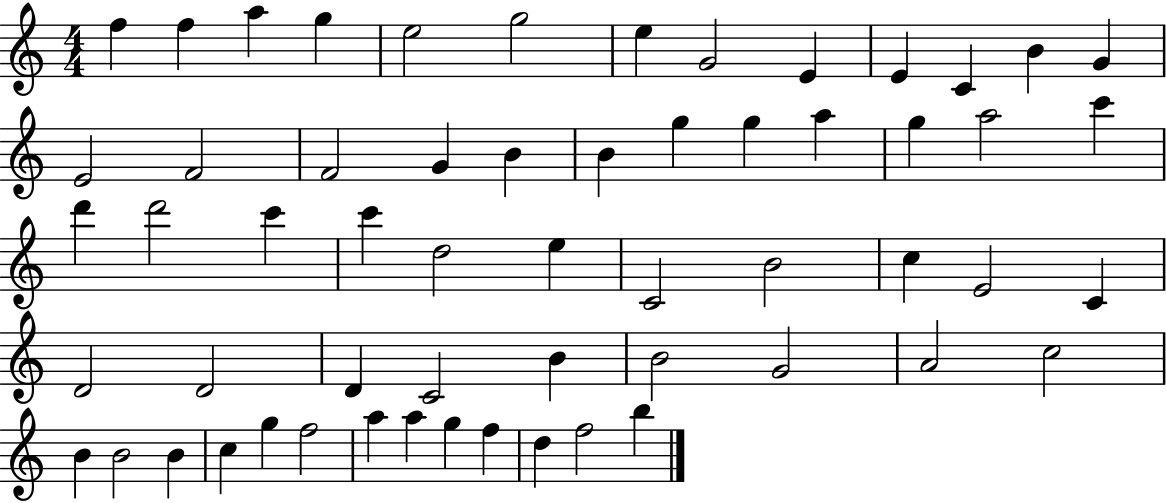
X:1
T:
M:4/4
L:1/8
K:C
f2 f2 a2 g2 | e4 g4 | e2 G4 E2 | E2 C2 B2 G2 |
E4 F4 | F4 G2 B2 | B2 g2 g2 a2 | g2 a4 c'2 |
d'2 d'4 c'2 | c'2 d4 e2 | C4 B4 | c2 E4 C2 |
D4 D4 | D2 C4 B2 | B4 G4 | A4 c4 |
B2 B4 B2 | c2 g2 f4 | a2 a2 g2 f2 | d2 f4 b2 |]